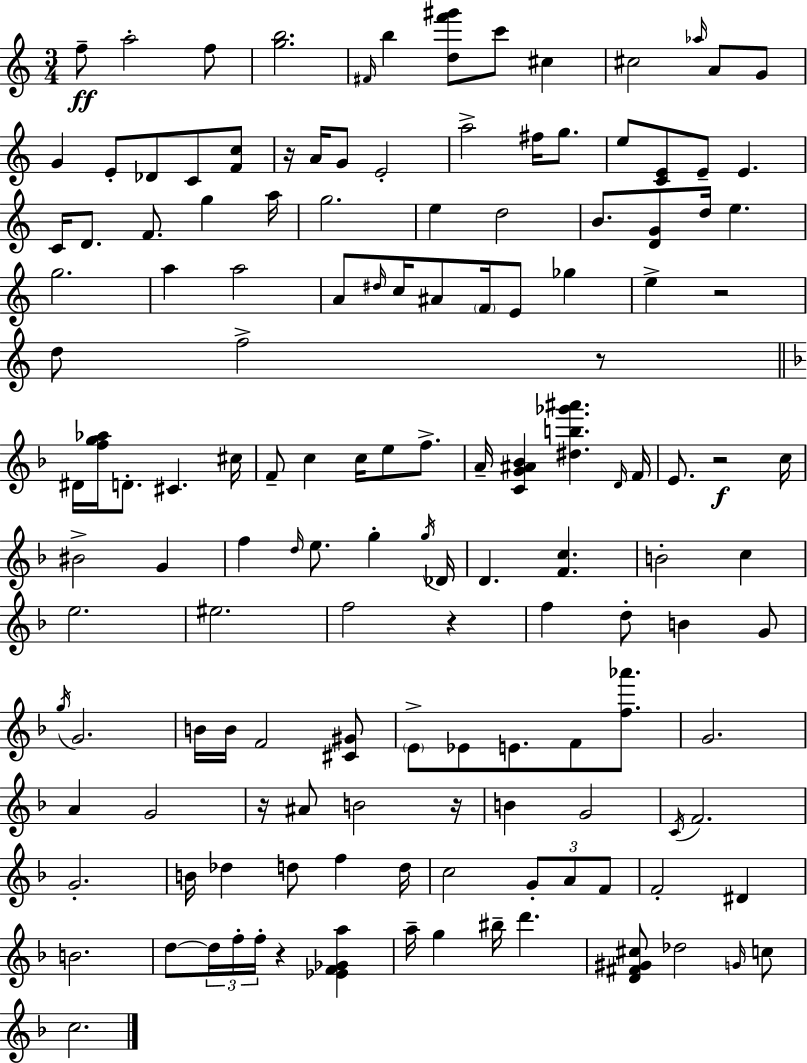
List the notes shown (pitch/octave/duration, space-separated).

F5/e A5/h F5/e [G5,B5]/h. {F#4/s} B5/q [D5,F6,G#6]/e C6/e C#5/q C#5/h {Ab5/s} A4/e G4/e G4/q E4/e Db4/e C4/e [F4,C5]/e R/s A4/s G4/e E4/h A5/h F#5/s G5/e. E5/e [C4,E4]/e E4/e E4/q. C4/s D4/e. F4/e. G5/q A5/s G5/h. E5/q D5/h B4/e. [D4,G4]/e D5/s E5/q. G5/h. A5/q A5/h A4/e {D#5/s} C5/s A#4/e F4/s E4/e Gb5/q E5/q R/h D5/e F5/h R/e D#4/s [F5,G5,Ab5]/s D4/e. C#4/q. C#5/s F4/e C5/q C5/s E5/e F5/e. A4/s [C4,G4,A#4,Bb4]/q [D#5,B5,Gb6,A#6]/q. {D4/s} F4/s E4/e. R/h C5/s B#4/h G4/q F5/q {D5/s} E5/e. G5/q {G5/s} Db4/s D4/q. [F4,C5]/q. B4/h C5/q E5/h. E#5/h. F5/h R/q F5/q D5/e B4/q G4/e {G5/s} G4/h. B4/s B4/s F4/h [C#4,G#4]/e E4/e Eb4/e E4/e. F4/e [F5,Ab6]/e. G4/h. A4/q G4/h R/s A#4/e B4/h R/s B4/q G4/h {C4/s} F4/h. G4/h. B4/s Db5/q D5/e F5/q D5/s C5/h 3(G4/e A4/e F4/e) F4/h D#4/q B4/h. D5/e 3(D5/s F5/s F5/s) R/q [Eb4,F4,Gb4,A5]/q A5/s G5/q B#5/s D6/q. [D4,F#4,G#4,C#5]/e Db5/h {G4/s} C5/e C5/h.